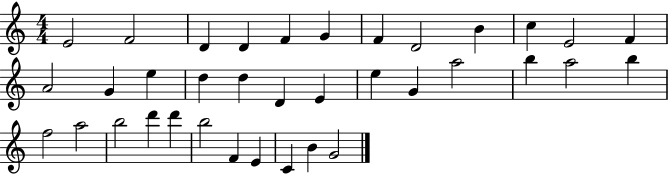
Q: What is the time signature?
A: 4/4